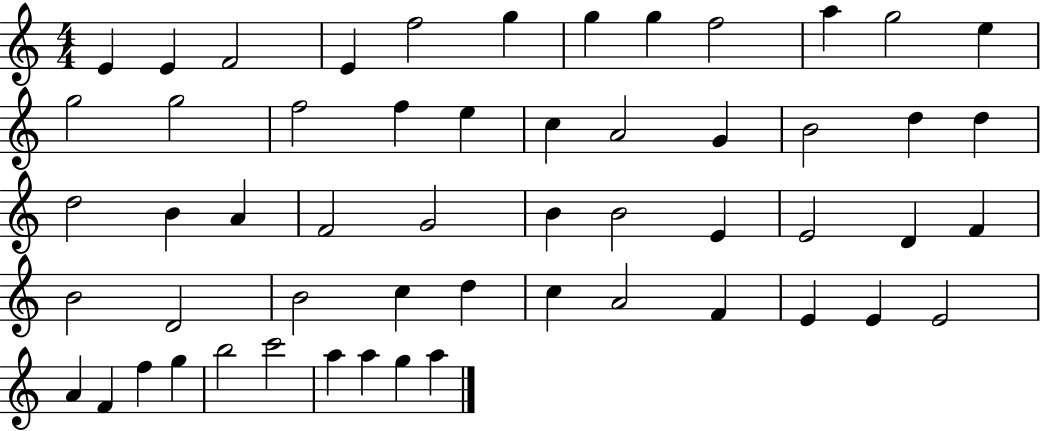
X:1
T:
M:4/4
L:1/8
K:C
E2 E2 F4 | E2 f4 g2 | g2 g2 f4 | a2 g4 e2 |
g4 g4 | f4 f2 e2 | c2 A4 G2 | B4 d2 d2 |
d4 B2 A2 | F4 G4 | B2 B4 E2 | E4 D2 F2 |
B4 D4 | B4 c2 d2 | c2 A4 F2 | E2 E2 E4 |
A2 F2 f2 g2 | b4 c'4 | a2 a2 g2 a2 |]